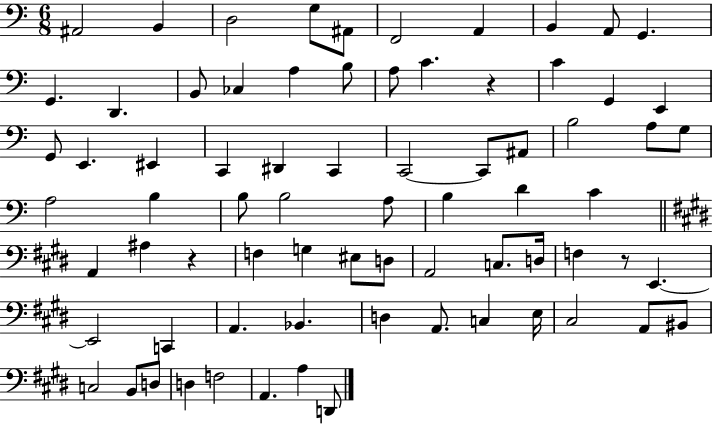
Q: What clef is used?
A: bass